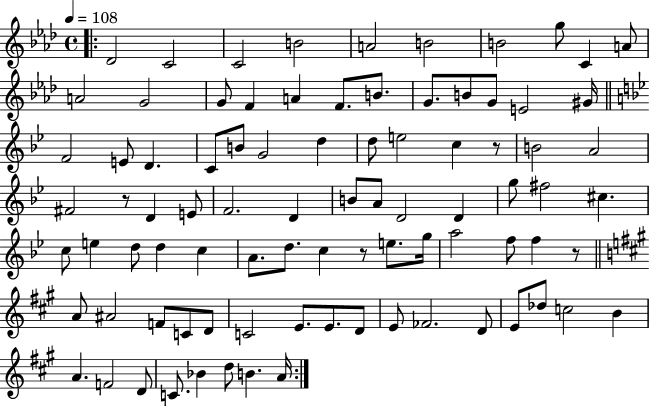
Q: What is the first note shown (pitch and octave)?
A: Db4